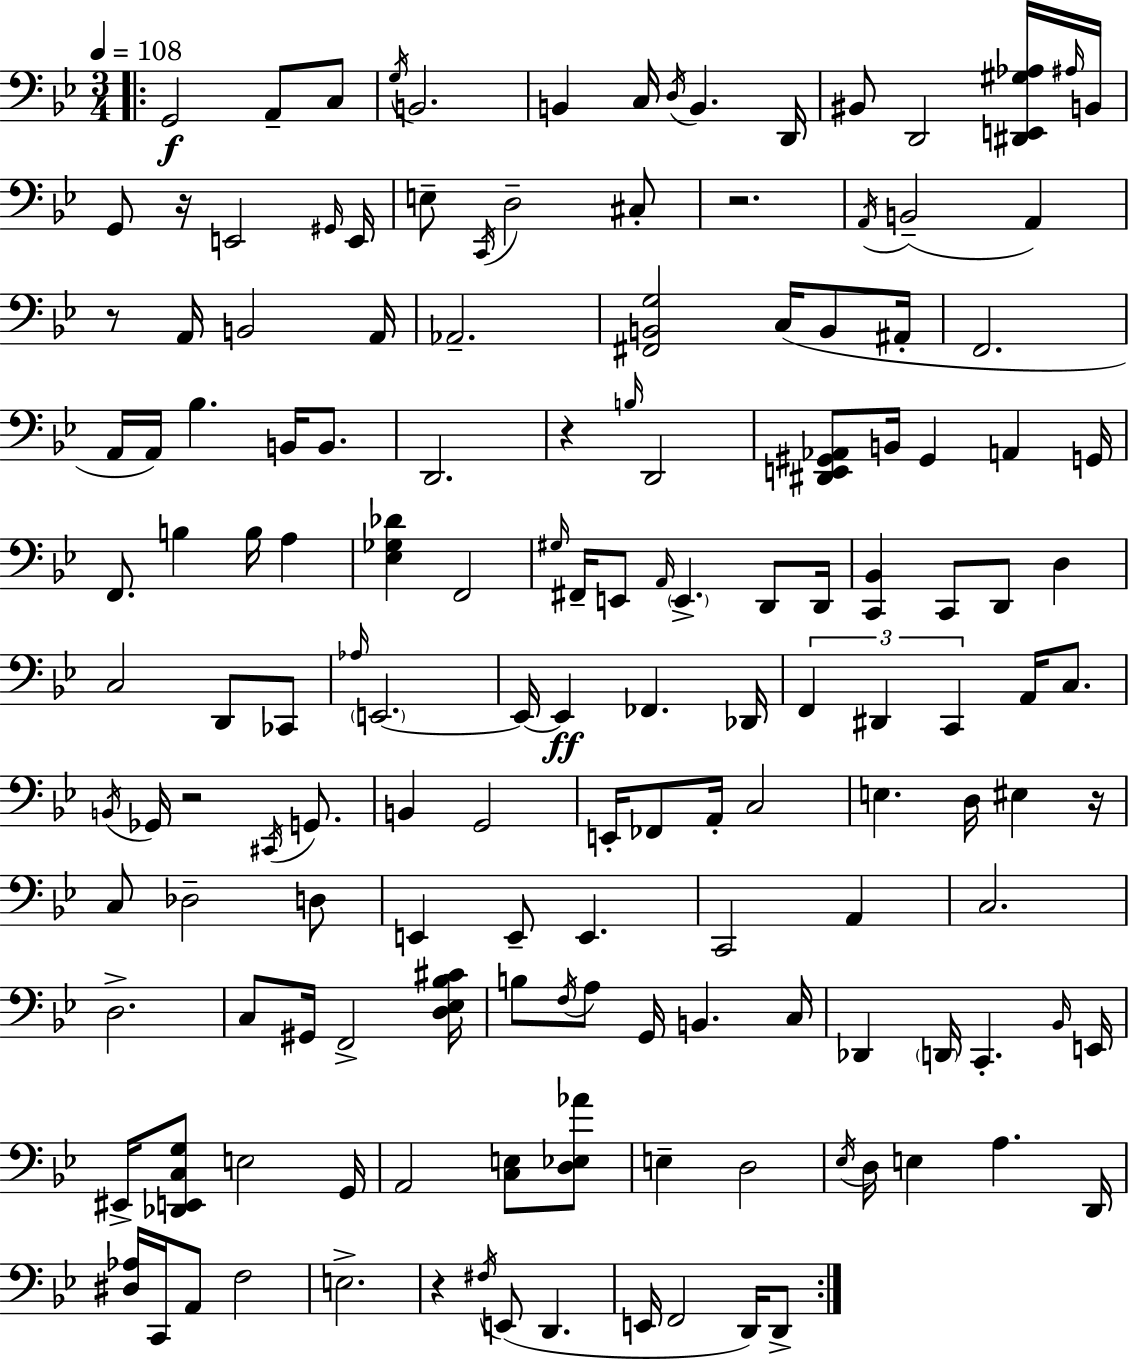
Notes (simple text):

G2/h A2/e C3/e {G3/s} B2/h. B2/q C3/s {D3/s} B2/q. D2/s B#2/e D2/h [D#2,E2,G#3,Ab3]/s {A#3/s} B2/s G2/e R/s E2/h {G#2/s} E2/s E3/e {C2/s} D3/h C#3/e R/h. {A2/s} B2/h A2/q R/e A2/s B2/h A2/s Ab2/h. [F#2,B2,G3]/h C3/s B2/e A#2/s F2/h. A2/s A2/s Bb3/q. B2/s B2/e. D2/h. R/q {B3/s} D2/h [D#2,E2,G#2,Ab2]/e B2/s G#2/q A2/q G2/s F2/e. B3/q B3/s A3/q [Eb3,Gb3,Db4]/q F2/h {G#3/s} F#2/s E2/e {A2/s} E2/q. D2/e D2/s [C2,Bb2]/q C2/e D2/e D3/q C3/h D2/e Cb2/e {Ab3/s} E2/h. E2/s E2/q Fb2/q. Db2/s 3(F2/q D#2/q C2/q) A2/s C3/e. {B2/s} Gb2/s R/h {C#2/s} G2/e. B2/q G2/h E2/s Fb2/e A2/s C3/h E3/q. D3/s E#3/q R/s C3/e Db3/h D3/e E2/q E2/e E2/q. C2/h A2/q C3/h. D3/h. C3/e G#2/s F2/h [D3,Eb3,Bb3,C#4]/s B3/e {F3/s} A3/e G2/s B2/q. C3/s Db2/q D2/s C2/q. {Bb2/s} E2/s E#2/s [Db2,E2,C3,G3]/e E3/h G2/s A2/h [C3,E3]/e [D3,Eb3,Ab4]/e E3/q D3/h {Eb3/s} D3/s E3/q A3/q. D2/s [D#3,Ab3]/s C2/s A2/e F3/h E3/h. R/q {F#3/s} E2/e D2/q. E2/s F2/h D2/s D2/e